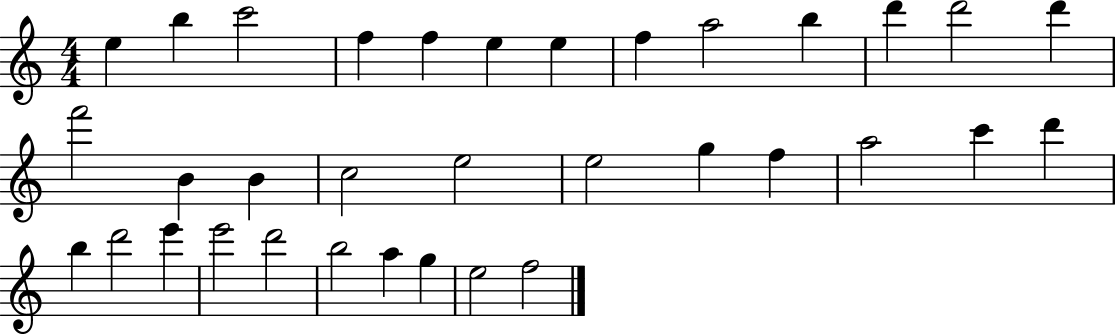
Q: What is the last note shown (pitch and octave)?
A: F5